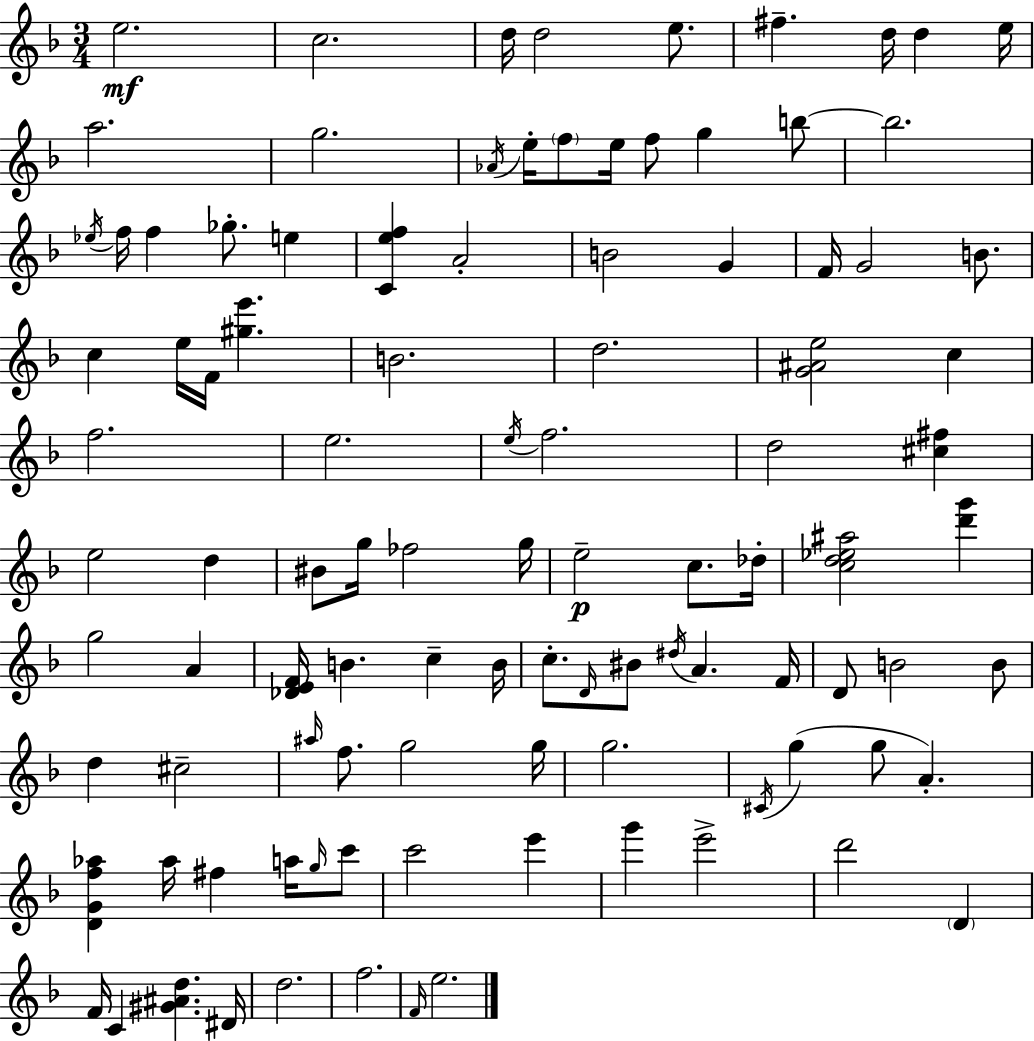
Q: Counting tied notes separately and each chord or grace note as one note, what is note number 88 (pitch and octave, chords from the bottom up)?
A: C6